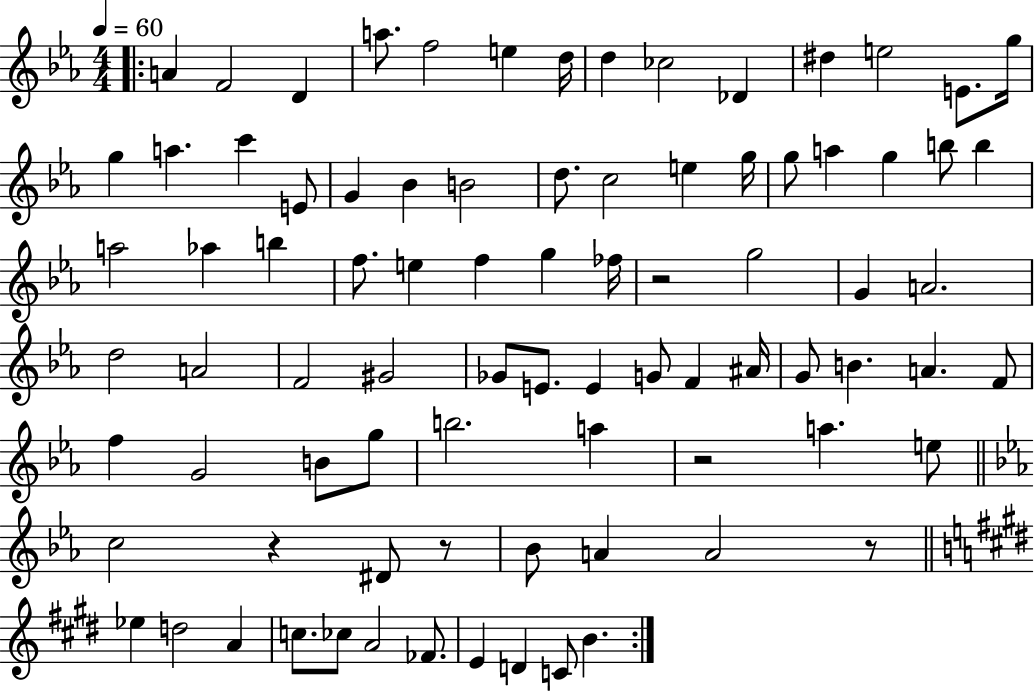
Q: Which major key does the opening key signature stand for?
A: Eb major